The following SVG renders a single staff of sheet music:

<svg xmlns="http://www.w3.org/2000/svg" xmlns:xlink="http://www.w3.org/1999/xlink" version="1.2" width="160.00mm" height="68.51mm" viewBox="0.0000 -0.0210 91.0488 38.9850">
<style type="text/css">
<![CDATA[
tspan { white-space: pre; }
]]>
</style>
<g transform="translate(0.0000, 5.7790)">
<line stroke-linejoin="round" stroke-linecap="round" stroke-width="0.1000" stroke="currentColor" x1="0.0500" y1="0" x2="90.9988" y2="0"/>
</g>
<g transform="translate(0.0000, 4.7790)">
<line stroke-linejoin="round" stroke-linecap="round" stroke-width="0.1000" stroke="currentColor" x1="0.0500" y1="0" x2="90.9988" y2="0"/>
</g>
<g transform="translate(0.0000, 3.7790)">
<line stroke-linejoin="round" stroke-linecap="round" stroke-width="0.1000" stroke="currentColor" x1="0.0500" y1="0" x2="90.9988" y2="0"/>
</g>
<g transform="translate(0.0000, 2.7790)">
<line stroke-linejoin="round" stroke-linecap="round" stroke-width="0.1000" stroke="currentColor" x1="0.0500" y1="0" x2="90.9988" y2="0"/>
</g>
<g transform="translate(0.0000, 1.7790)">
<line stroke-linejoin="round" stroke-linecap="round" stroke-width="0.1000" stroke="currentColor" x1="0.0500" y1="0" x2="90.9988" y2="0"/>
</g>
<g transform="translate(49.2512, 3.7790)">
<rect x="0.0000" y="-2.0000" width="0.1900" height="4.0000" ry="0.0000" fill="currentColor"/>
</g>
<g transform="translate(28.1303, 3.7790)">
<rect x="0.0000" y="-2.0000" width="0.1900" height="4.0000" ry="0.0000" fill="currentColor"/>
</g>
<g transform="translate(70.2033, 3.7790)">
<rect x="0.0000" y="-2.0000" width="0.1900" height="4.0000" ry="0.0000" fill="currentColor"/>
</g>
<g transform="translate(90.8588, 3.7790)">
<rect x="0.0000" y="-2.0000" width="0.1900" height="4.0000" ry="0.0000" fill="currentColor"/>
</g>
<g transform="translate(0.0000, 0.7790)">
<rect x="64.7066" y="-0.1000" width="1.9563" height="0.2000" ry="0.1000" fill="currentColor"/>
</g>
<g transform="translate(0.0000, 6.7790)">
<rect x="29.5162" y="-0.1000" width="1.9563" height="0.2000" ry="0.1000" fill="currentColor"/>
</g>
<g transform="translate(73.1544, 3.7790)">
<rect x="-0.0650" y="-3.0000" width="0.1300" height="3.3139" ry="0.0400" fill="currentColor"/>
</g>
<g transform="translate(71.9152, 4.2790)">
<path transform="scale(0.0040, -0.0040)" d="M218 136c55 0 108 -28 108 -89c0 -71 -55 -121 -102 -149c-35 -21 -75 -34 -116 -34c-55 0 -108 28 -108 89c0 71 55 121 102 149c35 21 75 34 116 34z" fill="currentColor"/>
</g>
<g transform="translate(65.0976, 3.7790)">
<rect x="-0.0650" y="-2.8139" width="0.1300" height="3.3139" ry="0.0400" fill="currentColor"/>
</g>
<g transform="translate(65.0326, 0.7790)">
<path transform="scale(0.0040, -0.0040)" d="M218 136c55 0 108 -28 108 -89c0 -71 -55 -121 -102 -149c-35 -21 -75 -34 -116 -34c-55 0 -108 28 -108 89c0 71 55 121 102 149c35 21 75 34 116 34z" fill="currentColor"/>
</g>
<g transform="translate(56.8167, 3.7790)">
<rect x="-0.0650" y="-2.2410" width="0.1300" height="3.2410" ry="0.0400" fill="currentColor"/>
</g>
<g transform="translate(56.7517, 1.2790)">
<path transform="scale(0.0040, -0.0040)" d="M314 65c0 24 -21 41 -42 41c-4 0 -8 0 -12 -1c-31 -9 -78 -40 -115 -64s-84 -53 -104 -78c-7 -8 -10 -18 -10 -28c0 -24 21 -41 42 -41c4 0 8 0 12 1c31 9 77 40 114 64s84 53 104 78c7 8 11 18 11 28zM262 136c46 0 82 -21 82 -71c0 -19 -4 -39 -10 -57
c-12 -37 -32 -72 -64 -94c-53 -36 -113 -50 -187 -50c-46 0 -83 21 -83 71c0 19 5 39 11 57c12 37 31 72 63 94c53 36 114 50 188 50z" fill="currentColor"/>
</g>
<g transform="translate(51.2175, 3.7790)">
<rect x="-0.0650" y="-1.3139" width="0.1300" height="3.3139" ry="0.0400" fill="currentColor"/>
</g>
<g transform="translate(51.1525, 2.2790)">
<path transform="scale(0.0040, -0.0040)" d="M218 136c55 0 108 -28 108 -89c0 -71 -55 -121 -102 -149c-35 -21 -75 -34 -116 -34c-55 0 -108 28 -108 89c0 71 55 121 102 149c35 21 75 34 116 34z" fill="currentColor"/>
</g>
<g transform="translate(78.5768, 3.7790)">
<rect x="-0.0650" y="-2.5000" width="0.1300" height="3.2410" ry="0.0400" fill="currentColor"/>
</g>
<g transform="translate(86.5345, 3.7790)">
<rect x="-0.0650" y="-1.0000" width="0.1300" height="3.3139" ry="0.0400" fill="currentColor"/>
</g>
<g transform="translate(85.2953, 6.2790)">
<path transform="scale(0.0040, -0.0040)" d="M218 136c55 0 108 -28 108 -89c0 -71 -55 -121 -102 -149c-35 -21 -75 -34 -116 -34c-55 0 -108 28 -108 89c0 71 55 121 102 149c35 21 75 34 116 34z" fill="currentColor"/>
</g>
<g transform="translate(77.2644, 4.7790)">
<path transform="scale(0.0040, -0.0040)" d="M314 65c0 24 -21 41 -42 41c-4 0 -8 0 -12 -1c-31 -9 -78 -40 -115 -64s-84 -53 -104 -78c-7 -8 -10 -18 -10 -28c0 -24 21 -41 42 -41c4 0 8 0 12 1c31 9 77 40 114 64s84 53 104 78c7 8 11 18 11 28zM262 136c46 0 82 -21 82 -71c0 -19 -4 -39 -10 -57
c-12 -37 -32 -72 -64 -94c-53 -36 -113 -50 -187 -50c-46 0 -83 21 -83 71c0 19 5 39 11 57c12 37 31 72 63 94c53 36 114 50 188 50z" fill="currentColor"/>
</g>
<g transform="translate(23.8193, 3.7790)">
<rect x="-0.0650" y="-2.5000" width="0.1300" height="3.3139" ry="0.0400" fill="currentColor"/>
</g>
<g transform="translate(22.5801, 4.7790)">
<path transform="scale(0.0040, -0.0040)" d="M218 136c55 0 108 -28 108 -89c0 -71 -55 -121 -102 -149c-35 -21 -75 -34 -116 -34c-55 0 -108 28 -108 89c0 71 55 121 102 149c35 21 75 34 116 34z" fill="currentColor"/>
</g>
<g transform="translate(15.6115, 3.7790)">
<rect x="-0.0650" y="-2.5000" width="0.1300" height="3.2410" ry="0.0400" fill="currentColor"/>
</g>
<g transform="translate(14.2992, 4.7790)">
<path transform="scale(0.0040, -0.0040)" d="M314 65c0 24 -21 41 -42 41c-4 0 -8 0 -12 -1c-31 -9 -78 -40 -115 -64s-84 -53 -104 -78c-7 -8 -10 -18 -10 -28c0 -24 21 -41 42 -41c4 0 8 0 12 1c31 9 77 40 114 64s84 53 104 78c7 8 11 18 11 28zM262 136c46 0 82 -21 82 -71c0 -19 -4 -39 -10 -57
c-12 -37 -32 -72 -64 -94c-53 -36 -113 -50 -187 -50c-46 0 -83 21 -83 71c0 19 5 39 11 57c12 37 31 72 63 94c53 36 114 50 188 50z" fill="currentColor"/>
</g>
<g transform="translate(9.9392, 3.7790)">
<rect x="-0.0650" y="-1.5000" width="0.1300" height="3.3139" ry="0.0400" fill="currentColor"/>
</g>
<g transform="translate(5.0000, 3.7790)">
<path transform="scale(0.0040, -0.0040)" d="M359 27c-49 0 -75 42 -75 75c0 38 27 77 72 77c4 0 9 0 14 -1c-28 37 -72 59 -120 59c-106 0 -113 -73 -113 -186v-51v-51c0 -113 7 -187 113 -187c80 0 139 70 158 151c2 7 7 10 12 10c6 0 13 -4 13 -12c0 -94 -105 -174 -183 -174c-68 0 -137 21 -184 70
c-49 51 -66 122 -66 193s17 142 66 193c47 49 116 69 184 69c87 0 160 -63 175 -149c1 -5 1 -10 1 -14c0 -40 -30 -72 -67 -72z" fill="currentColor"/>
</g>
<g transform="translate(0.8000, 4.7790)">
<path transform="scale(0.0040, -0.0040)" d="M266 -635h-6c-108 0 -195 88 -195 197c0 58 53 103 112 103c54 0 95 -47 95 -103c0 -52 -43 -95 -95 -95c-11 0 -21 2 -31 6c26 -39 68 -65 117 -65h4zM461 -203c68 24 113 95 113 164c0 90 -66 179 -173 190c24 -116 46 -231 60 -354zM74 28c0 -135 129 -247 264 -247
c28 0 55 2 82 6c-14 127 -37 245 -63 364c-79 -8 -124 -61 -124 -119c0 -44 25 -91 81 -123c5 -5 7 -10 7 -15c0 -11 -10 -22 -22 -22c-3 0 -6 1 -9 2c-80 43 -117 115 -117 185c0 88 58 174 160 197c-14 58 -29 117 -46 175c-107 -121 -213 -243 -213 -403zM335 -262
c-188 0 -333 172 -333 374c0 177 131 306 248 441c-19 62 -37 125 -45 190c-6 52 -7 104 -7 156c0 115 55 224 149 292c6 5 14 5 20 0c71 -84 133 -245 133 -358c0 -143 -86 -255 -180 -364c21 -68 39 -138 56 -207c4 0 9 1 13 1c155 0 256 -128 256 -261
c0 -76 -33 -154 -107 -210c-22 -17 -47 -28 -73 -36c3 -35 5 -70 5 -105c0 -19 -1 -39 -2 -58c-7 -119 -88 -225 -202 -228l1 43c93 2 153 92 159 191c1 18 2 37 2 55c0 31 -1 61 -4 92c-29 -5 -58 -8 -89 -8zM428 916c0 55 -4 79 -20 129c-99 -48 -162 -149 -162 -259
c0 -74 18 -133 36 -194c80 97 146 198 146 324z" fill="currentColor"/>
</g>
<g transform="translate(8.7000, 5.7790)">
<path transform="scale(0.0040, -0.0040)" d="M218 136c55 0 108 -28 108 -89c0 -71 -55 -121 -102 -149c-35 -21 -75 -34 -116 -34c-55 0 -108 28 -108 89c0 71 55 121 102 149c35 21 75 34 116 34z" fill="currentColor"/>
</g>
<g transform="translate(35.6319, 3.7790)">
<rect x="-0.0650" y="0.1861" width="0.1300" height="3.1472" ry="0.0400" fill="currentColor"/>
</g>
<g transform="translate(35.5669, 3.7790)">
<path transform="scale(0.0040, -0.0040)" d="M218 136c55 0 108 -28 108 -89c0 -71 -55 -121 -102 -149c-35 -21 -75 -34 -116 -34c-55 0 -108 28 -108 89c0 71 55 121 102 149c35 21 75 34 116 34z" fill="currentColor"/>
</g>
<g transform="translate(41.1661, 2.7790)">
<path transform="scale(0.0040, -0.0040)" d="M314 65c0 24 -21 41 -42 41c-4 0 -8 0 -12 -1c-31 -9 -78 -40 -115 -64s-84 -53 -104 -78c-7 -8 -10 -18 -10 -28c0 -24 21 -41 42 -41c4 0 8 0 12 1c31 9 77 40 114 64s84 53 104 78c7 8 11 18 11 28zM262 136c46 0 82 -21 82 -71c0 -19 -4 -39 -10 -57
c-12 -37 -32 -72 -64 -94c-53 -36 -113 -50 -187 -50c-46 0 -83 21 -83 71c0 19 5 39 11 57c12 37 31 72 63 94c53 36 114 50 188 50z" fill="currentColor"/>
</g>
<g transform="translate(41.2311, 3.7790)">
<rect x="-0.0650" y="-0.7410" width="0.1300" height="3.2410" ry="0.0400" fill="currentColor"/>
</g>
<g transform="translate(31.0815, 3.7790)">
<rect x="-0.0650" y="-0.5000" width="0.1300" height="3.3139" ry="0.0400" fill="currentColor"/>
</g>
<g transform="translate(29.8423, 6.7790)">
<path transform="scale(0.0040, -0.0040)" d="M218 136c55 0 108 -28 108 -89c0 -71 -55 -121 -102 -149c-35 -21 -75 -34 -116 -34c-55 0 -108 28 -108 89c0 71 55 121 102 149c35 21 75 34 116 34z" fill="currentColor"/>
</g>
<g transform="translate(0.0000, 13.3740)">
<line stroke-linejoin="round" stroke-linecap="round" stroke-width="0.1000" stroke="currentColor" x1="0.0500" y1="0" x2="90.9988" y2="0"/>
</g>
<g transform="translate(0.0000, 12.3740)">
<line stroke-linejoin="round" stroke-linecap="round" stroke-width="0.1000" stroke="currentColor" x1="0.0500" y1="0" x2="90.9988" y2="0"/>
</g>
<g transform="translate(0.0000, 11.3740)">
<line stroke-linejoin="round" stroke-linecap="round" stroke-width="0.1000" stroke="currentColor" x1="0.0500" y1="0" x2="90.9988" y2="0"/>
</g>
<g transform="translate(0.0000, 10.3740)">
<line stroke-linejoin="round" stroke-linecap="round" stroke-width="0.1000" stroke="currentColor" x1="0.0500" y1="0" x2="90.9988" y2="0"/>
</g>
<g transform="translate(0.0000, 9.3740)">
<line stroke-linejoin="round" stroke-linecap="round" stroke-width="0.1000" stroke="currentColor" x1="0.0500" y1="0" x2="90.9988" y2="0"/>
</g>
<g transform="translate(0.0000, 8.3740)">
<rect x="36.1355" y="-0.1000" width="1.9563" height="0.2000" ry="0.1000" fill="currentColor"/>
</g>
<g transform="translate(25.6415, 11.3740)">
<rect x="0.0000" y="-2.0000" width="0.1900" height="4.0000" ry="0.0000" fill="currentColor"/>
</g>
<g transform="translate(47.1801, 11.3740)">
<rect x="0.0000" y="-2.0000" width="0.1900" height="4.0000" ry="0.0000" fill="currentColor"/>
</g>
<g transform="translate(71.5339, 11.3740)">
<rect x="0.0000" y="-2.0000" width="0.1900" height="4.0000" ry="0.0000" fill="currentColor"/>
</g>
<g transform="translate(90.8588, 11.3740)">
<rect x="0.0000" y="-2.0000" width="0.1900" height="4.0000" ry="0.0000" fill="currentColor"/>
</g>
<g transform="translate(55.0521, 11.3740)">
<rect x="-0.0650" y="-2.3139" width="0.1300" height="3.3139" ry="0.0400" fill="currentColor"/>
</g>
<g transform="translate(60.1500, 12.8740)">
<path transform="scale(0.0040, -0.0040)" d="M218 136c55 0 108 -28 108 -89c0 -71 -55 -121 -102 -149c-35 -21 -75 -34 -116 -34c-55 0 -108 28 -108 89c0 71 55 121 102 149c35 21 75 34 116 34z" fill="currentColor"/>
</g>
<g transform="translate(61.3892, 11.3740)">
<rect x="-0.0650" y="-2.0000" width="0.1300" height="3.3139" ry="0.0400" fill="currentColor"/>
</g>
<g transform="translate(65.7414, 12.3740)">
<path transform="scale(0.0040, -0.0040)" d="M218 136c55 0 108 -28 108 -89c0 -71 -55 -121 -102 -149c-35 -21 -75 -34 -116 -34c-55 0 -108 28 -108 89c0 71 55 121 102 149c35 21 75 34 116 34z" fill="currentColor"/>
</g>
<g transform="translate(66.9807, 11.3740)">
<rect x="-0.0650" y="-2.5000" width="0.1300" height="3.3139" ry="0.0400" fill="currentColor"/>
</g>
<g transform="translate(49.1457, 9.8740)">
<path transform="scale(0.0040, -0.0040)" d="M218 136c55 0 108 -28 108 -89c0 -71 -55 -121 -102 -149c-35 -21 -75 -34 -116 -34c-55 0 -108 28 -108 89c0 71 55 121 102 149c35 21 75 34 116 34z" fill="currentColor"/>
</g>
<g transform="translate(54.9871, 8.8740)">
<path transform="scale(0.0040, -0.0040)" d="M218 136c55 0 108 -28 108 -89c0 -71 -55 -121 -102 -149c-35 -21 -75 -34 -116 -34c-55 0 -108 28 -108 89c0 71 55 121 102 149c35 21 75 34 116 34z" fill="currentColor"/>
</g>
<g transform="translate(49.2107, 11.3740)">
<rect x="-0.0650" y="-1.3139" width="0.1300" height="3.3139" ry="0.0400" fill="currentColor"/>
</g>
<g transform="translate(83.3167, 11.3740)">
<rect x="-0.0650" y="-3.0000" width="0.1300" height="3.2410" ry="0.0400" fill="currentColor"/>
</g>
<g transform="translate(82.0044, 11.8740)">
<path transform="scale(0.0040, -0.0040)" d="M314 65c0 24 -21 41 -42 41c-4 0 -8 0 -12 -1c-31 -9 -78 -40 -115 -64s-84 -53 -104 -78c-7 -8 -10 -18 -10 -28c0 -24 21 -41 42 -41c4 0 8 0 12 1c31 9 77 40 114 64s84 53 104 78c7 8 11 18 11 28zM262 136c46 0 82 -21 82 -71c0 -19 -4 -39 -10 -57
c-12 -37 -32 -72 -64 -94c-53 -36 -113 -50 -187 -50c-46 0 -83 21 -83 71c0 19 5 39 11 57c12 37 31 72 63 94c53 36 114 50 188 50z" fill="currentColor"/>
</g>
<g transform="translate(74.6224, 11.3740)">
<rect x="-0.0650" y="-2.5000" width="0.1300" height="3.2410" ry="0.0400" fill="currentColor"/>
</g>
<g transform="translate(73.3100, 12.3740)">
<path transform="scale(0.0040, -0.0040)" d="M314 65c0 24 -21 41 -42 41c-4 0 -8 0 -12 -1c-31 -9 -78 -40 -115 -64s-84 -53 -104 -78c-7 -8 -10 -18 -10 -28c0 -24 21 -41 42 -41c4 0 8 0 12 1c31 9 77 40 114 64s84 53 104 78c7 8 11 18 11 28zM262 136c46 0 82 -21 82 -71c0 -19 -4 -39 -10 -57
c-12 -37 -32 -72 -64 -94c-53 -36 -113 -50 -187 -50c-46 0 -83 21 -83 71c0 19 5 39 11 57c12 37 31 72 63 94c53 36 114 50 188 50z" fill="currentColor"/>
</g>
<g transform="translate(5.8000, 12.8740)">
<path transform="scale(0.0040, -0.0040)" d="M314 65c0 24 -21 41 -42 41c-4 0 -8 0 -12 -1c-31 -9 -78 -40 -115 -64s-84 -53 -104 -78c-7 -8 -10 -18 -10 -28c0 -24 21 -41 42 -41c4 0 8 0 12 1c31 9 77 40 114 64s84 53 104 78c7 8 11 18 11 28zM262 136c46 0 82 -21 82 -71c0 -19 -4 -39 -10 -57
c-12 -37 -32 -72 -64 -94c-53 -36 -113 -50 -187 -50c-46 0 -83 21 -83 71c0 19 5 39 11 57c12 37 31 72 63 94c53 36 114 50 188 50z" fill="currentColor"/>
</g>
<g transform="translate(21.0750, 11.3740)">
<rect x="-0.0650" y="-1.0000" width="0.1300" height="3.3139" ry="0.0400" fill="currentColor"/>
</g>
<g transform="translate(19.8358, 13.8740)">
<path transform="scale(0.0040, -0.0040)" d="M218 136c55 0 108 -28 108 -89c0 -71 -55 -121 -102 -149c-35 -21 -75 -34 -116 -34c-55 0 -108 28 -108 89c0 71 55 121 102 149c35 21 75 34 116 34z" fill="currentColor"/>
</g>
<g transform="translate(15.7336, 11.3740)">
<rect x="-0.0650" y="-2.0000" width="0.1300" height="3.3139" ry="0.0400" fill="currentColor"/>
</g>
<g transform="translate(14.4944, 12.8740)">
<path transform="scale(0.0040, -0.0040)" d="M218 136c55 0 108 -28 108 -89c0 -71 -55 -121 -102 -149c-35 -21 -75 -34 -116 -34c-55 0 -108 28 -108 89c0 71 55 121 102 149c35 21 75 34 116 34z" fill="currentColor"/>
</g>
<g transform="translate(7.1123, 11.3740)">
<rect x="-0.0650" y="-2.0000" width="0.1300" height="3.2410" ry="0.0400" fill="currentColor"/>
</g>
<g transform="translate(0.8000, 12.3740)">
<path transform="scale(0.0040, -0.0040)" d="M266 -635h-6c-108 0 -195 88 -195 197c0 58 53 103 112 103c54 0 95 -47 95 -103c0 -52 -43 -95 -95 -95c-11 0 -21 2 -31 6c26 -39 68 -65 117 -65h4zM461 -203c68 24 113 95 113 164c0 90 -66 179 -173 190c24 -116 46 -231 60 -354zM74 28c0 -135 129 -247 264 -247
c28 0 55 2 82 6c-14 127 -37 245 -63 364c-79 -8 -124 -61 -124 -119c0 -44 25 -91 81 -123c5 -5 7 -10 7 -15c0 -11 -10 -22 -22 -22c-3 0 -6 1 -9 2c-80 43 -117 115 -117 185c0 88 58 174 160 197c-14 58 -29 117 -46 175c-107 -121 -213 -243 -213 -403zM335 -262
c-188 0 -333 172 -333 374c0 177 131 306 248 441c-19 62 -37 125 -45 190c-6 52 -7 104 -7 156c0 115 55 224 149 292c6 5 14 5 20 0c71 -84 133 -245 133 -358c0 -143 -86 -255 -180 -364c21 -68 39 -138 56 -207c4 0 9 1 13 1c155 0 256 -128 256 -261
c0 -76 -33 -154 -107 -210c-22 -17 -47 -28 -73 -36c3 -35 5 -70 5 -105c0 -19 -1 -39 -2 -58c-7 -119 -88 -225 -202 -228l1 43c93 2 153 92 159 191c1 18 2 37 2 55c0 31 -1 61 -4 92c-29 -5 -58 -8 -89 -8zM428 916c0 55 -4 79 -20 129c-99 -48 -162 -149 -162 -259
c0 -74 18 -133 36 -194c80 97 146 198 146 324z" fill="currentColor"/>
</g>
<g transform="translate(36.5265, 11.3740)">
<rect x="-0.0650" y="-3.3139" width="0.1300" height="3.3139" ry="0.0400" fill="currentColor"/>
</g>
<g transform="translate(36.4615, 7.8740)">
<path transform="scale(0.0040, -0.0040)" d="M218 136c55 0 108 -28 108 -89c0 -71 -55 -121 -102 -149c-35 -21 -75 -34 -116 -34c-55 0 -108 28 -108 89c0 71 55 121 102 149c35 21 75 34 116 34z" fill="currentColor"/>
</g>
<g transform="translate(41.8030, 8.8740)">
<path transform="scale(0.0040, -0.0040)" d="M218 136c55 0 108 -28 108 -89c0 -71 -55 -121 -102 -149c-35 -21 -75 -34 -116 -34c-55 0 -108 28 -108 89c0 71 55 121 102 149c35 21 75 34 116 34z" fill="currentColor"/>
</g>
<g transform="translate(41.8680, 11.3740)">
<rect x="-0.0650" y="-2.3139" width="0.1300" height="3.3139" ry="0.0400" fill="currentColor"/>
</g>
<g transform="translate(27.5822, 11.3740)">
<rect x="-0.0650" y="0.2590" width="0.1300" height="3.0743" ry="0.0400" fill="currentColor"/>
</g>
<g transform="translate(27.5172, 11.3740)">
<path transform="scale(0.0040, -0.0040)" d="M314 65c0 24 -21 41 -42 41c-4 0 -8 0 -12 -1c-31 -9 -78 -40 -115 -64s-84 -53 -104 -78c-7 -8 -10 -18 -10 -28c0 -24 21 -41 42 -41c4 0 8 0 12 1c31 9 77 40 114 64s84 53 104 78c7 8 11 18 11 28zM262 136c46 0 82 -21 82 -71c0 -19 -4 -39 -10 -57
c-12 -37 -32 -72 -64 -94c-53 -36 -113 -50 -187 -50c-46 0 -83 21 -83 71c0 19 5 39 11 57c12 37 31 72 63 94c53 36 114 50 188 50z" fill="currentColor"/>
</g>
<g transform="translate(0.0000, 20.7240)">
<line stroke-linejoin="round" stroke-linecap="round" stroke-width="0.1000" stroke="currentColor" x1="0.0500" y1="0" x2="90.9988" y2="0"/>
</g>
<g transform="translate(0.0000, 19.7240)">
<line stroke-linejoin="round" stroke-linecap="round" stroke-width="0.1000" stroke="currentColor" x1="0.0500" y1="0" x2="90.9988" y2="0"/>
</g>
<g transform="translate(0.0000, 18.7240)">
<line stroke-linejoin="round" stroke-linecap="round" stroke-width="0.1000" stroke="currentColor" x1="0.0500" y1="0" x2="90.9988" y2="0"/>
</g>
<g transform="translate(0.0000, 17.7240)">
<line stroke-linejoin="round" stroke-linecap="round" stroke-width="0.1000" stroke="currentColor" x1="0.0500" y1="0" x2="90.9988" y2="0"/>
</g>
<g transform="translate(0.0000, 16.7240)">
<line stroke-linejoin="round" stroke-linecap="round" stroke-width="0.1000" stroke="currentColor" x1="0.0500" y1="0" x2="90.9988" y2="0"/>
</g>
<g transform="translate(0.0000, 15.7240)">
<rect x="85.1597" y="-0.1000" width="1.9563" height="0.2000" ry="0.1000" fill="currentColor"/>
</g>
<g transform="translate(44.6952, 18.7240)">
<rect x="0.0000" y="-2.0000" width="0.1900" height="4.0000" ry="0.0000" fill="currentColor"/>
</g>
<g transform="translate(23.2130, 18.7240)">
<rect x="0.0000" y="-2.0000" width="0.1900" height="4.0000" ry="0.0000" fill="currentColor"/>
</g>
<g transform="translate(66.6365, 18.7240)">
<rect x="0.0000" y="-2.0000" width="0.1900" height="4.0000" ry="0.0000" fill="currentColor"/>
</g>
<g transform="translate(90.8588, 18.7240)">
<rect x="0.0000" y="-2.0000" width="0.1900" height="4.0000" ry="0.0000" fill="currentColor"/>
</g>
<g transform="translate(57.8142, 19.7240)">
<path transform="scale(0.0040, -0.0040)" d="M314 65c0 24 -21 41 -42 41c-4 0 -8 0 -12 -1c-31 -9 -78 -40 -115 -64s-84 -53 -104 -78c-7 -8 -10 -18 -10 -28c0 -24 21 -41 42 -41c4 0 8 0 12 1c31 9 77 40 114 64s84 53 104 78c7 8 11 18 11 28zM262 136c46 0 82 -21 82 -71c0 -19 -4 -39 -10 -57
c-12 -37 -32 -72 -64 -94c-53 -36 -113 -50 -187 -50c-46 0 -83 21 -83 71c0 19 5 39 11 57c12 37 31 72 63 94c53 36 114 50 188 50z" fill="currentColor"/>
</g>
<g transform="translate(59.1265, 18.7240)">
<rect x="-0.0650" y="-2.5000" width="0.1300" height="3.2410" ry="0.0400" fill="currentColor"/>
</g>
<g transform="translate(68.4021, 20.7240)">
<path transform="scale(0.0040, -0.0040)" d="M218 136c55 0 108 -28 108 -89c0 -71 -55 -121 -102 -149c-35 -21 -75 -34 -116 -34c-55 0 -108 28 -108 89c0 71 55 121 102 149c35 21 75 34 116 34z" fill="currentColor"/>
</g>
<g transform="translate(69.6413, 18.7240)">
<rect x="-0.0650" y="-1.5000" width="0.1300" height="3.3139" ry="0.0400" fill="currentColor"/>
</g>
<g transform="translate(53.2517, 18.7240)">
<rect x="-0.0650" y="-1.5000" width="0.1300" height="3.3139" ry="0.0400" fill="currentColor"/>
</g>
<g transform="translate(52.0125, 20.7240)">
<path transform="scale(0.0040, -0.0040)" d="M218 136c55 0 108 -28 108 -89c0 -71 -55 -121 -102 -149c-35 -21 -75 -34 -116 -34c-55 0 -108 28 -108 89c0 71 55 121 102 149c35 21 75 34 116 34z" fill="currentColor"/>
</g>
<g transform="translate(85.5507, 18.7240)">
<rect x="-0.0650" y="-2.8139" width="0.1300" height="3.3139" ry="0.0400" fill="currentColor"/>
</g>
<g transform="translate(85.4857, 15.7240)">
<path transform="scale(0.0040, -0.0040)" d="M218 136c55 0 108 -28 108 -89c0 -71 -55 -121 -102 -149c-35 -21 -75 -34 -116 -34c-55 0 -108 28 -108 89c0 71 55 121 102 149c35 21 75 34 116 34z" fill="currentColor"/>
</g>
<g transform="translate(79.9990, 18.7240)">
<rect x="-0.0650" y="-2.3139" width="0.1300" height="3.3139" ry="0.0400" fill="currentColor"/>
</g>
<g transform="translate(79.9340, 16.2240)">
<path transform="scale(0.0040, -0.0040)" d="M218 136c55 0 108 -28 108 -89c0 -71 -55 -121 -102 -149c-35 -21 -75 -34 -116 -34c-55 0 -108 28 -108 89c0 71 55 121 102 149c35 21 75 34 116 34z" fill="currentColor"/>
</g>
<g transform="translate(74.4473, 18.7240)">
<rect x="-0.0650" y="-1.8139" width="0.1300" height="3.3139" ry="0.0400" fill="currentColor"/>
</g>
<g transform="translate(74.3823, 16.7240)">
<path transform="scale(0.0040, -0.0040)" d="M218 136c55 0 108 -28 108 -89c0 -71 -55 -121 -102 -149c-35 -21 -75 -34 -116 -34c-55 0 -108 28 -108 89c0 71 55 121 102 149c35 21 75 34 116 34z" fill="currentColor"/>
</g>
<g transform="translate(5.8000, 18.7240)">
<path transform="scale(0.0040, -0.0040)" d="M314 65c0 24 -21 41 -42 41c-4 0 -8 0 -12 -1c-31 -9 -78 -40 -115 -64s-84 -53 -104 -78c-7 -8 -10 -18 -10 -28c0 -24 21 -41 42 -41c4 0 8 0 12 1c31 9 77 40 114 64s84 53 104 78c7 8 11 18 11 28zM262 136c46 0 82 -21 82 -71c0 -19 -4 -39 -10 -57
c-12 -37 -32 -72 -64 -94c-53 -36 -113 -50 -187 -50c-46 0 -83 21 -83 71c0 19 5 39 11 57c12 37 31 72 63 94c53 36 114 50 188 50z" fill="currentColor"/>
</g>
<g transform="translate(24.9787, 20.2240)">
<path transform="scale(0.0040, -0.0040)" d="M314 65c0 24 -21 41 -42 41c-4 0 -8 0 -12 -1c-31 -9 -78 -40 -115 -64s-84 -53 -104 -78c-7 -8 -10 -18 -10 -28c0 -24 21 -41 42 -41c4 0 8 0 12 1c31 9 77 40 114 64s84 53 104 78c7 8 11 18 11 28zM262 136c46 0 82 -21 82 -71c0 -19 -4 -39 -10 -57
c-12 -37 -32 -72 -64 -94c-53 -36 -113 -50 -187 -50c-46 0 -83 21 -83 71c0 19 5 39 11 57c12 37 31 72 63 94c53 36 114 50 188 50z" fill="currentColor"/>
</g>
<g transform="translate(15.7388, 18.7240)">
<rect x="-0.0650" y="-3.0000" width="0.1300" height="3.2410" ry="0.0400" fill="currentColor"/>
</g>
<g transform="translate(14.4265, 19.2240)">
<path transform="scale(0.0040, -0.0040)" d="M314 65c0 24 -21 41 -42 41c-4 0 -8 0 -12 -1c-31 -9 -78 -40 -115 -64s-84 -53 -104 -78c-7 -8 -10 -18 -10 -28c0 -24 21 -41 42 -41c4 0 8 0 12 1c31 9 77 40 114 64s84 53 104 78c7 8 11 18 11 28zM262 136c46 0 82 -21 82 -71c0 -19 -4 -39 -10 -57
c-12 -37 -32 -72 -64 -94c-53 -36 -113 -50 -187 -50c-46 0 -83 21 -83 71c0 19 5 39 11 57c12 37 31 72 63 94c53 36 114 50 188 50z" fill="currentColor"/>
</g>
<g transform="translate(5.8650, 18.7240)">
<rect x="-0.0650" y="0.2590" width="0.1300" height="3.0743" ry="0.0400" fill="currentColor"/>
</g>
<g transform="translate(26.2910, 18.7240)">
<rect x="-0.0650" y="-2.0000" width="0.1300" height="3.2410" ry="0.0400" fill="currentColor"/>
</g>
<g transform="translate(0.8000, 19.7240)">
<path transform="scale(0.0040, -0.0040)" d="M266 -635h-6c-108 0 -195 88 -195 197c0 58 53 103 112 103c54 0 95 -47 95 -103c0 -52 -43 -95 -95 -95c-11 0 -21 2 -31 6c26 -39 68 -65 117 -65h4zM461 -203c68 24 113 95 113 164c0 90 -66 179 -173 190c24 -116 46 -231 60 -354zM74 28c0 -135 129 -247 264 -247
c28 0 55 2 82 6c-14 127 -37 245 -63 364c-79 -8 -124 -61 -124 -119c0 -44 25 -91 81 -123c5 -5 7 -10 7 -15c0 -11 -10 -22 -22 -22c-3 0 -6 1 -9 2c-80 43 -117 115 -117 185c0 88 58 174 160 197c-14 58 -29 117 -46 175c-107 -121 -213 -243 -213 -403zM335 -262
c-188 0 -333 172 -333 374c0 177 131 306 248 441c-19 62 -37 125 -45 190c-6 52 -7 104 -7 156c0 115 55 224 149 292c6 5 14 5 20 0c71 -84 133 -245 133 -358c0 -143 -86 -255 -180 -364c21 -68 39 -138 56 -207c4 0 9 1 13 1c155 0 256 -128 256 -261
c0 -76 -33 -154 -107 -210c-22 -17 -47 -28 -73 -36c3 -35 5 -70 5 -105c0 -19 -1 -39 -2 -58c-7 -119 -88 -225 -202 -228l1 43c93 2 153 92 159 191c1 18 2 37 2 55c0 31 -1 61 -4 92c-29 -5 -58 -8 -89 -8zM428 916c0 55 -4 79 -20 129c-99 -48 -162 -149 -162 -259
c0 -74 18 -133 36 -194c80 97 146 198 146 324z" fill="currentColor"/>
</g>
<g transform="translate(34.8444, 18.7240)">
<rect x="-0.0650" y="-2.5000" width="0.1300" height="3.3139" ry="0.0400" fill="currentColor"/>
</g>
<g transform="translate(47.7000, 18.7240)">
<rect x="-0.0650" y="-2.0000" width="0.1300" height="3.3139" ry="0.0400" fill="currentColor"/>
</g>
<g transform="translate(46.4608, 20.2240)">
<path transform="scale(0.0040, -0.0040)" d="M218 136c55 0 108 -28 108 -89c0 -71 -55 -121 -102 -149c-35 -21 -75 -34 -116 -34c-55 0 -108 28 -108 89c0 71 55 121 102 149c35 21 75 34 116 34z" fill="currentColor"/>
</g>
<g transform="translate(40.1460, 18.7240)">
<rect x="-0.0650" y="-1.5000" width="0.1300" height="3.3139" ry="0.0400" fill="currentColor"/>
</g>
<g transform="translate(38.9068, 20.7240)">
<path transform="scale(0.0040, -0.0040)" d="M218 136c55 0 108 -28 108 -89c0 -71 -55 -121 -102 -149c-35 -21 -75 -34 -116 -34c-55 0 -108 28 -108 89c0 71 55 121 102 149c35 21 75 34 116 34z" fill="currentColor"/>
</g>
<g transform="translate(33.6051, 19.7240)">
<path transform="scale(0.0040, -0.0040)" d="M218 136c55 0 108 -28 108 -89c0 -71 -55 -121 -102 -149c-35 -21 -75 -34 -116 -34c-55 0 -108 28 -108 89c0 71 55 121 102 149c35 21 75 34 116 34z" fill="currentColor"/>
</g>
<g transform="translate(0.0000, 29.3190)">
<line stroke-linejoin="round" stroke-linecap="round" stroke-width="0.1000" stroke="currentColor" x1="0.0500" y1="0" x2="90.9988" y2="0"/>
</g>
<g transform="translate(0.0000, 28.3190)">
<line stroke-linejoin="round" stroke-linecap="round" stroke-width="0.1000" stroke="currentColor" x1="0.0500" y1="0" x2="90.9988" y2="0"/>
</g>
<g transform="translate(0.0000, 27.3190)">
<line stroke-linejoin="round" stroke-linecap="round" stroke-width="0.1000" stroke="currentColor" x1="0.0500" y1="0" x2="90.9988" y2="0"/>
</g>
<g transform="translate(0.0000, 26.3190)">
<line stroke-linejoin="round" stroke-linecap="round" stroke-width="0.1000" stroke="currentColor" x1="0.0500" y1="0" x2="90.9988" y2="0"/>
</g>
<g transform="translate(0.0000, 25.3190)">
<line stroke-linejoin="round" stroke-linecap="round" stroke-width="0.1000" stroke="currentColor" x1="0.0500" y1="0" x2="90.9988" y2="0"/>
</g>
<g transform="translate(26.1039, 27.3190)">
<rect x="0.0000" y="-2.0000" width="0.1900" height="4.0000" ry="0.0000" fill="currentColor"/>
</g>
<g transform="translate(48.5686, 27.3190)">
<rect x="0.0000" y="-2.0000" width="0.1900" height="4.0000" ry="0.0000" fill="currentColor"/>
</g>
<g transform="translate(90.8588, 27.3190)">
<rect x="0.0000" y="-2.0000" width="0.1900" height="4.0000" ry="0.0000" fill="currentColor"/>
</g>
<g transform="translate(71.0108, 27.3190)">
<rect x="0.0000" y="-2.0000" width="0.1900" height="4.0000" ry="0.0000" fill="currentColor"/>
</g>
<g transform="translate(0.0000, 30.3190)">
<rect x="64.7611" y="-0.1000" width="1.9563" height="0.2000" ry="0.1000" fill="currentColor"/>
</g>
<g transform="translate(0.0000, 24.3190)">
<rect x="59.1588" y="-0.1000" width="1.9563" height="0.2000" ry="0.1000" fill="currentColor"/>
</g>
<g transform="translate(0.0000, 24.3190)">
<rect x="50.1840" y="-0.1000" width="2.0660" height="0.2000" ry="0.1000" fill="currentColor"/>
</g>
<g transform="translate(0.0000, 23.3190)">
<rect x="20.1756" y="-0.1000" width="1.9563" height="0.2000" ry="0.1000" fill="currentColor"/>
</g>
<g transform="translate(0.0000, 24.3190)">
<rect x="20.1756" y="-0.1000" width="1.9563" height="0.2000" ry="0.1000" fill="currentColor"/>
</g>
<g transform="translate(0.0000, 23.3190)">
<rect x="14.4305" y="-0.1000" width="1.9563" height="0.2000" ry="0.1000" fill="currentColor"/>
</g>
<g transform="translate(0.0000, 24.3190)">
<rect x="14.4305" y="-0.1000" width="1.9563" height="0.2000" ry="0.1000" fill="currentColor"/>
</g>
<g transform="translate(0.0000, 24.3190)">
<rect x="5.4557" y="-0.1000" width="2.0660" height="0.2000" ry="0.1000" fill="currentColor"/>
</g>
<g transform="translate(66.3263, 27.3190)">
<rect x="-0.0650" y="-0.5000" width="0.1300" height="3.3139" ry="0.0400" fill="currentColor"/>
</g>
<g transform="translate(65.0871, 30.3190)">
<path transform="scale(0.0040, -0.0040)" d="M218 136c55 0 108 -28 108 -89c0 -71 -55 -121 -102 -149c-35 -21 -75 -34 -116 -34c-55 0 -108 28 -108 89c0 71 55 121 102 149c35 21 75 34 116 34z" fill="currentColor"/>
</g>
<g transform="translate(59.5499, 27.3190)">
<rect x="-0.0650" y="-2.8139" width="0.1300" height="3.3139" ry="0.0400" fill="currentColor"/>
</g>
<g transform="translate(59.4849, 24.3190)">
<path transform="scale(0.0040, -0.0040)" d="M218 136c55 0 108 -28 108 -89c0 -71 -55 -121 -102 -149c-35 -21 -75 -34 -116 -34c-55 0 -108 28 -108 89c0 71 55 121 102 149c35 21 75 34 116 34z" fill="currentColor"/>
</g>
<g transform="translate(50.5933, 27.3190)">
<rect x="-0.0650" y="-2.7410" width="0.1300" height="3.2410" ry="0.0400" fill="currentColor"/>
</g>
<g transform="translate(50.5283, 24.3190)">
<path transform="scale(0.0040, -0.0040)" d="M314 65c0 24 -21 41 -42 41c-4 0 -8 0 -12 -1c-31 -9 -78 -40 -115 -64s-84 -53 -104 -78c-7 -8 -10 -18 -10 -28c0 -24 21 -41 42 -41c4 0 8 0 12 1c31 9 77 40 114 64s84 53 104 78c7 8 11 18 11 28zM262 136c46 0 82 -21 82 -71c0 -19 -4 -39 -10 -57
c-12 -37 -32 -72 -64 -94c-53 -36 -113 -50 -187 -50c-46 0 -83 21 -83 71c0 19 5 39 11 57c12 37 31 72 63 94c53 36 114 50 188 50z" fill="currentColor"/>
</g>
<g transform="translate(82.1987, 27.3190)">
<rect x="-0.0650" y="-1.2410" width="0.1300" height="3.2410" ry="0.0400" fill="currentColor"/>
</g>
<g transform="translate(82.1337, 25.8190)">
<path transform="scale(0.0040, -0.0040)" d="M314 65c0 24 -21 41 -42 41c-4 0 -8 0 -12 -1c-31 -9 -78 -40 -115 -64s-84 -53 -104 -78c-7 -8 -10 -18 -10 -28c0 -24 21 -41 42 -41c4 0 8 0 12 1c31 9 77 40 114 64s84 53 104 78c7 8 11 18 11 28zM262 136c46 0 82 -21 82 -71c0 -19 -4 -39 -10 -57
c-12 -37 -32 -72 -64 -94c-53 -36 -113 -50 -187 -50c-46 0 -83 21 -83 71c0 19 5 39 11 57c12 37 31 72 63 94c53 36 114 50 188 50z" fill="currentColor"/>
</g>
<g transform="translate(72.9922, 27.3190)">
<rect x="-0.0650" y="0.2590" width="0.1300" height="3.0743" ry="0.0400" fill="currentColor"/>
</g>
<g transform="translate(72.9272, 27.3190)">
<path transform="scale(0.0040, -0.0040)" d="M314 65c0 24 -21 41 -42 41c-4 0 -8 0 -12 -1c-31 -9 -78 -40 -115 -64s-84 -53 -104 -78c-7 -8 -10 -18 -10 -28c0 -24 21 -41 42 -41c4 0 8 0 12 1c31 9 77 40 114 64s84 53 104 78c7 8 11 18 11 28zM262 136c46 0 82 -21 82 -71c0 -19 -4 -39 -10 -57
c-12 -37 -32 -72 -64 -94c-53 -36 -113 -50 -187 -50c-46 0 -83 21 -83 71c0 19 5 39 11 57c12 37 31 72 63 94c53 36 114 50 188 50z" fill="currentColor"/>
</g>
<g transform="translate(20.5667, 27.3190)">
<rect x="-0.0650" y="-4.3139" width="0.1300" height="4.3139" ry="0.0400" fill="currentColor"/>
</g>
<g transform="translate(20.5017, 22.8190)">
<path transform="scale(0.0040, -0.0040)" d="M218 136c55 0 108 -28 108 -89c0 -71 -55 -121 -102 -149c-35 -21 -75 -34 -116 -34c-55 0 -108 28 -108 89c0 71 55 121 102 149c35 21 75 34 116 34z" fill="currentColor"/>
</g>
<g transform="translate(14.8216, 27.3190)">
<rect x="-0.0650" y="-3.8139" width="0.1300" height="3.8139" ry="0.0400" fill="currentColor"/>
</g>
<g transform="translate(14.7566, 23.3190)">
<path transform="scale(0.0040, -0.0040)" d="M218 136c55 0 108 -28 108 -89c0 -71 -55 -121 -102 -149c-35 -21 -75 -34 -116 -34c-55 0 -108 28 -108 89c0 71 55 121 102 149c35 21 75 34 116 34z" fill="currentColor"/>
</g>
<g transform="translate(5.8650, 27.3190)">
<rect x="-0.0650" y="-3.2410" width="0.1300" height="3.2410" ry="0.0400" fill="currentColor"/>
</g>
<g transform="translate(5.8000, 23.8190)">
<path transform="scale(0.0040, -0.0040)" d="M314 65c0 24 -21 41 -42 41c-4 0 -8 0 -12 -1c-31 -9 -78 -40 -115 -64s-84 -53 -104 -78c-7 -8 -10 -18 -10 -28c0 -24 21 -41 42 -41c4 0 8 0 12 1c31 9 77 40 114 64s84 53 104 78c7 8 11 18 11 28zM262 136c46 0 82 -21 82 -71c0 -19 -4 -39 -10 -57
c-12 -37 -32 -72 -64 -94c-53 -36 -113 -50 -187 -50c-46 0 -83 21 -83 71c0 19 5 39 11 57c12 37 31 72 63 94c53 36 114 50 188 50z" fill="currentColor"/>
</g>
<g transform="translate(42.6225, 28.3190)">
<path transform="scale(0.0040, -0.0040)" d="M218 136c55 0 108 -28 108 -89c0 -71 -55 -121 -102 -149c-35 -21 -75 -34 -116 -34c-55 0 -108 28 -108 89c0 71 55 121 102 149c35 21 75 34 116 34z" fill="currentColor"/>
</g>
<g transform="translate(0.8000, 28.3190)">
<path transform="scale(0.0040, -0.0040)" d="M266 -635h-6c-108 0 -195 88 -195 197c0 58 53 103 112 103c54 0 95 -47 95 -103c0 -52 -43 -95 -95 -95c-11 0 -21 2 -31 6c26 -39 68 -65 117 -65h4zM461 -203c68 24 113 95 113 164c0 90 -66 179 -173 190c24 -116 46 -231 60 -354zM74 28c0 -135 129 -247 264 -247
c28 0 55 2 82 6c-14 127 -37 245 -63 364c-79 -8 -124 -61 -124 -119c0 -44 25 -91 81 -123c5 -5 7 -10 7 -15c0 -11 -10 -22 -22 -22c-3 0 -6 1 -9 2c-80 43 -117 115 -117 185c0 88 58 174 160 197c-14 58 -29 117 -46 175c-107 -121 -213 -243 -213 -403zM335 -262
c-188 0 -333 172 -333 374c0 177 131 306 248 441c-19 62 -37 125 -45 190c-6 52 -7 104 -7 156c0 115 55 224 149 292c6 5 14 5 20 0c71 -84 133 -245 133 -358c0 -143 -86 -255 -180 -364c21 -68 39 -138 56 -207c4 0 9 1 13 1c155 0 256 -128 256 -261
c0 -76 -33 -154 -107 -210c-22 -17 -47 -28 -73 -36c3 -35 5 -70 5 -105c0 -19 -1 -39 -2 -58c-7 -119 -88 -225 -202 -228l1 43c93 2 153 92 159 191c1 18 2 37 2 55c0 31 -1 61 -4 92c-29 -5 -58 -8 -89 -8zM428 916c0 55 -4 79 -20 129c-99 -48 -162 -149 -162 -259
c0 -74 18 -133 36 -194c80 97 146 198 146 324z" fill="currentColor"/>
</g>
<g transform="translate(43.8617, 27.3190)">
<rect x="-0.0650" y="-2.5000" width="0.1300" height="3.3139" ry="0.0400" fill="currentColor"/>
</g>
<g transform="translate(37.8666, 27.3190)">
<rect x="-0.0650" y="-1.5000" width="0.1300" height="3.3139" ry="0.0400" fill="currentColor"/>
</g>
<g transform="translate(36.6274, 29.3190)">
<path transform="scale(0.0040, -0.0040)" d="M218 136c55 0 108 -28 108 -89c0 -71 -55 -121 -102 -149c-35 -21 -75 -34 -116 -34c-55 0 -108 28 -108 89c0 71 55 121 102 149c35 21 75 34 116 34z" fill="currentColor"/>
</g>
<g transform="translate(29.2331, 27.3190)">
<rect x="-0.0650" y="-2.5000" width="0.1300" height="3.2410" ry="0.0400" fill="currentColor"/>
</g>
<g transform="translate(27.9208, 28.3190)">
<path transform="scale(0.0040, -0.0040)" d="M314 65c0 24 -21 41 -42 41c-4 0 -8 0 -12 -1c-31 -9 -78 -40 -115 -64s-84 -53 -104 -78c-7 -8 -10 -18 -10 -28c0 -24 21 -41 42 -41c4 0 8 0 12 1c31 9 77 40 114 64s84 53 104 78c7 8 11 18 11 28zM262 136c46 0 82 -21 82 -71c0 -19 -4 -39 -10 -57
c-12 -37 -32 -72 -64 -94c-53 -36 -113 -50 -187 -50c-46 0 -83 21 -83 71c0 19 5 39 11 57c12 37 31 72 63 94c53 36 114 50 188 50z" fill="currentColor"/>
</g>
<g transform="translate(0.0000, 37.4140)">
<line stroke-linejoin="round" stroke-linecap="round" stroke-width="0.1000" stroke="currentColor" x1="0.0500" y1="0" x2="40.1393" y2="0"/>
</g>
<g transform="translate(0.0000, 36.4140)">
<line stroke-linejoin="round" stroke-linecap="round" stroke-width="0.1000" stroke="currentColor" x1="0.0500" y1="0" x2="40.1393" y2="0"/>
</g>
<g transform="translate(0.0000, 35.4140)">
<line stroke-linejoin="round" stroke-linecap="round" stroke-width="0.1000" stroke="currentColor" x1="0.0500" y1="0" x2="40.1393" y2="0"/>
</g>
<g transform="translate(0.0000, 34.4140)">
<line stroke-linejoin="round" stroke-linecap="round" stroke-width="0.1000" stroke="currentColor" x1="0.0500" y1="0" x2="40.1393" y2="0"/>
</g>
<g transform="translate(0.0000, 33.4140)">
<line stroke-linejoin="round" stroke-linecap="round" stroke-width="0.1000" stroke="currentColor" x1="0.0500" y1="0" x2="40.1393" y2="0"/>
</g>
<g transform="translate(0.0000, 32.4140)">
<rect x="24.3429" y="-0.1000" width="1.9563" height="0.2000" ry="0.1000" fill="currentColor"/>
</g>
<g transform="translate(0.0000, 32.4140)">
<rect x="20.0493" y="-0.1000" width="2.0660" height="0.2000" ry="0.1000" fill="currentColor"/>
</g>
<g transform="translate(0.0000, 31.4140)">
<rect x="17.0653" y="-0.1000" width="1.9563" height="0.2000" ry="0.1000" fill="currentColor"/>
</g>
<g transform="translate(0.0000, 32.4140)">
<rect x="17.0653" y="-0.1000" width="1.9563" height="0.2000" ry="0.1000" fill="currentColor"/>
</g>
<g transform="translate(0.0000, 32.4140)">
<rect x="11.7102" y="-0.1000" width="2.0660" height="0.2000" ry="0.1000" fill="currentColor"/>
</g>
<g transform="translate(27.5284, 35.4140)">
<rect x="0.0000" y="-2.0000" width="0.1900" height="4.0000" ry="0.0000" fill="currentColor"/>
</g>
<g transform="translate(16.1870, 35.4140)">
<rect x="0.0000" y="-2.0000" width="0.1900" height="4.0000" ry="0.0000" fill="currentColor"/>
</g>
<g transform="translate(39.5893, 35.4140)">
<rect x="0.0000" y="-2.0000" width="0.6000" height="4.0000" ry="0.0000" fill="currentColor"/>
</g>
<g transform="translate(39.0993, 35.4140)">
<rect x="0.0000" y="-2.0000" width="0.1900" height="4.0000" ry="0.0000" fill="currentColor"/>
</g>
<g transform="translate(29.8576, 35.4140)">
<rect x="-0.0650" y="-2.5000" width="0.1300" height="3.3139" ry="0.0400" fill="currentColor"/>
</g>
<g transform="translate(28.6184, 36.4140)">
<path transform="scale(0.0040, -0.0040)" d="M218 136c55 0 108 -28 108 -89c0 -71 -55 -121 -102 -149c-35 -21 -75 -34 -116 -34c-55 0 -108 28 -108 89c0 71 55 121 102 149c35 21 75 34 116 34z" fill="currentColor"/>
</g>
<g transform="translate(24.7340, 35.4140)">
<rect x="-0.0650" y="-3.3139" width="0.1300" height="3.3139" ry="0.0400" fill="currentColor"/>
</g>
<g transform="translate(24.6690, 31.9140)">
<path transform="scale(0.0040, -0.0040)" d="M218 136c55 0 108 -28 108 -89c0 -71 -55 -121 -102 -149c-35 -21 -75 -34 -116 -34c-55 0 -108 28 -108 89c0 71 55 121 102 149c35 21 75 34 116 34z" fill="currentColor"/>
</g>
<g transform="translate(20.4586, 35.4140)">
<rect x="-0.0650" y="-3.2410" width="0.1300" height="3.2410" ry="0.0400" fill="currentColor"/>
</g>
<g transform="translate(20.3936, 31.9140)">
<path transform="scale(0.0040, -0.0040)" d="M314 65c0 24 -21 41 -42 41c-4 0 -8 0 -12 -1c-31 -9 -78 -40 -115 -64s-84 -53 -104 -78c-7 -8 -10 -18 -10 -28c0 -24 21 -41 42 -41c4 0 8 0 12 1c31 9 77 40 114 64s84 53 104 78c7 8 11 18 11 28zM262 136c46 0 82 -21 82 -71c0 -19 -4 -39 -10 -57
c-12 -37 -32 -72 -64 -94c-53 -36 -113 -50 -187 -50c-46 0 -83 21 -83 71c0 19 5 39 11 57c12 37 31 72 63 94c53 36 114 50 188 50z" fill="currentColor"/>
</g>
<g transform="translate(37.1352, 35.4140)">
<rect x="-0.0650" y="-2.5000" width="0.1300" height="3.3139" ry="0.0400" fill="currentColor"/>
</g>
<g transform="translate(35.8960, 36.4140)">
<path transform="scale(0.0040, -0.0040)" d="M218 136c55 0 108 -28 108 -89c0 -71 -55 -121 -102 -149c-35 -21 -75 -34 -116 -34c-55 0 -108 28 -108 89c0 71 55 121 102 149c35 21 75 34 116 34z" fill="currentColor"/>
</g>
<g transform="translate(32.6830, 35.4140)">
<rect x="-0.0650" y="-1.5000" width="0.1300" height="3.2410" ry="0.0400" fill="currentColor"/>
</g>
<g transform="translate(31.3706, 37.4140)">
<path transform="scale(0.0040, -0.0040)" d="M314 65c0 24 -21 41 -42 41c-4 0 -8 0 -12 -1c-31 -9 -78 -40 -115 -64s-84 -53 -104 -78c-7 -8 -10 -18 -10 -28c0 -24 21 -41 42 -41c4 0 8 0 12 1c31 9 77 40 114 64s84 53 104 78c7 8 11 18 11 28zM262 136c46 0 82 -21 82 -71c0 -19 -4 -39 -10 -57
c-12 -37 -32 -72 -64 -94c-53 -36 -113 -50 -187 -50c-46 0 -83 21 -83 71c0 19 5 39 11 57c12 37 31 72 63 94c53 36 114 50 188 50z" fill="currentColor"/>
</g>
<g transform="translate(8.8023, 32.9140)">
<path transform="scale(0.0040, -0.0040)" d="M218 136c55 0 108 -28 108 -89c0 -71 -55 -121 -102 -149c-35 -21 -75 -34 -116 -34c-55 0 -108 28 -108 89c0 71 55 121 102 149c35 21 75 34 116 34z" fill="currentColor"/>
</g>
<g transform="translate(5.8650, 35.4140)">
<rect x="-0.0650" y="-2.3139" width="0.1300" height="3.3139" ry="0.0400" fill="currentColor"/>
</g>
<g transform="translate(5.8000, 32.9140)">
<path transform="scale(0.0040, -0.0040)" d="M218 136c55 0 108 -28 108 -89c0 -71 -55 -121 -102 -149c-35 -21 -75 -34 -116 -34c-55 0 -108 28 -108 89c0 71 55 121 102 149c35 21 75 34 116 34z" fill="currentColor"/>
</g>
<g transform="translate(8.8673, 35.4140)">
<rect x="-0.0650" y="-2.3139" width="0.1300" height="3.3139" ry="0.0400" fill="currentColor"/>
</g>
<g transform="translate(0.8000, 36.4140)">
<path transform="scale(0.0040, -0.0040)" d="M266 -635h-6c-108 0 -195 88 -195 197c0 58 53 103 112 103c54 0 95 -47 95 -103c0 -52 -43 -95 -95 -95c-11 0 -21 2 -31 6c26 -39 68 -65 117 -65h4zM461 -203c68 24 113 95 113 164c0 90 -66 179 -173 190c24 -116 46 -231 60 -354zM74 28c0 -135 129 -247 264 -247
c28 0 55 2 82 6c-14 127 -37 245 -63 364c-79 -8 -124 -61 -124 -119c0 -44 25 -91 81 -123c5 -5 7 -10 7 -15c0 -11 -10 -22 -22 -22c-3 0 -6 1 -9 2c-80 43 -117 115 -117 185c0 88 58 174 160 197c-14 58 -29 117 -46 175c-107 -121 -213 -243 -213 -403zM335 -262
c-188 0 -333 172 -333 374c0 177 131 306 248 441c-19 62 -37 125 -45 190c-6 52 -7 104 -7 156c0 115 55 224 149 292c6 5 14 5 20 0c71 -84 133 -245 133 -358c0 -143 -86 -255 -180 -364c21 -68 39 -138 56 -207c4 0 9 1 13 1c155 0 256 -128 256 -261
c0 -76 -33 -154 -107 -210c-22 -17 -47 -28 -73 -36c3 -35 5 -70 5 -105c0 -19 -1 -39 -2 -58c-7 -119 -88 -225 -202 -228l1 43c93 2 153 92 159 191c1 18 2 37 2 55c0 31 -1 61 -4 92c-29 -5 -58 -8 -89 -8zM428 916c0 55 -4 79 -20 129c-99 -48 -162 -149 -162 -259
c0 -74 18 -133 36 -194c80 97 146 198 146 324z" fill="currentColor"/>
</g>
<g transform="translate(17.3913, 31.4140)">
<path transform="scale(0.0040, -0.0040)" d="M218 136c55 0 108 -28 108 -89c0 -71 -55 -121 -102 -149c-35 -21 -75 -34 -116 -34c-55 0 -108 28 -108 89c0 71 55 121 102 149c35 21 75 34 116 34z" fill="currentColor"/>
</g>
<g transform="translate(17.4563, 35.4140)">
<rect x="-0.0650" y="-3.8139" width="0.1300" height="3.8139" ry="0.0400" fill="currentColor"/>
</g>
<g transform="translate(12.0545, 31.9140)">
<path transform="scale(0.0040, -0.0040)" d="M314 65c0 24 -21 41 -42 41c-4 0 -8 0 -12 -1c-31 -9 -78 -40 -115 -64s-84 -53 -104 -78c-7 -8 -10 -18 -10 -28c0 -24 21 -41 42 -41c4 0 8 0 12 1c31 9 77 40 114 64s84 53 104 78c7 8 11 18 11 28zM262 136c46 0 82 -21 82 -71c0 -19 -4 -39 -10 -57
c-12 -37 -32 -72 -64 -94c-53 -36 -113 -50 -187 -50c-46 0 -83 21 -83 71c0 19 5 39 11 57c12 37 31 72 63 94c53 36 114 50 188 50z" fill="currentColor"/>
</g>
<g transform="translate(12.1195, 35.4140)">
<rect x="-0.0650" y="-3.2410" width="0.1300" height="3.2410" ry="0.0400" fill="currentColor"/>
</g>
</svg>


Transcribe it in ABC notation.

X:1
T:
M:C
L:1/8
K:C
E2 G4 G2 | C2 B2 d4 | e2 g4 a2 | A2 G4 D2 |
F4 F2 D2 | B4 b2 g2 | e2 g2 F2 G2 | G4 A4 |
B4 A4 | F4 G2 E2 | F2 E2 G4 | E2 f2 g2 a2 |
b4 c'2 d'2 | G4 E2 G2 | a4 a2 C2 | B4 e4 |
g2 g2 b4 | c'2 b4 b2 | G2 E4 G2 |]